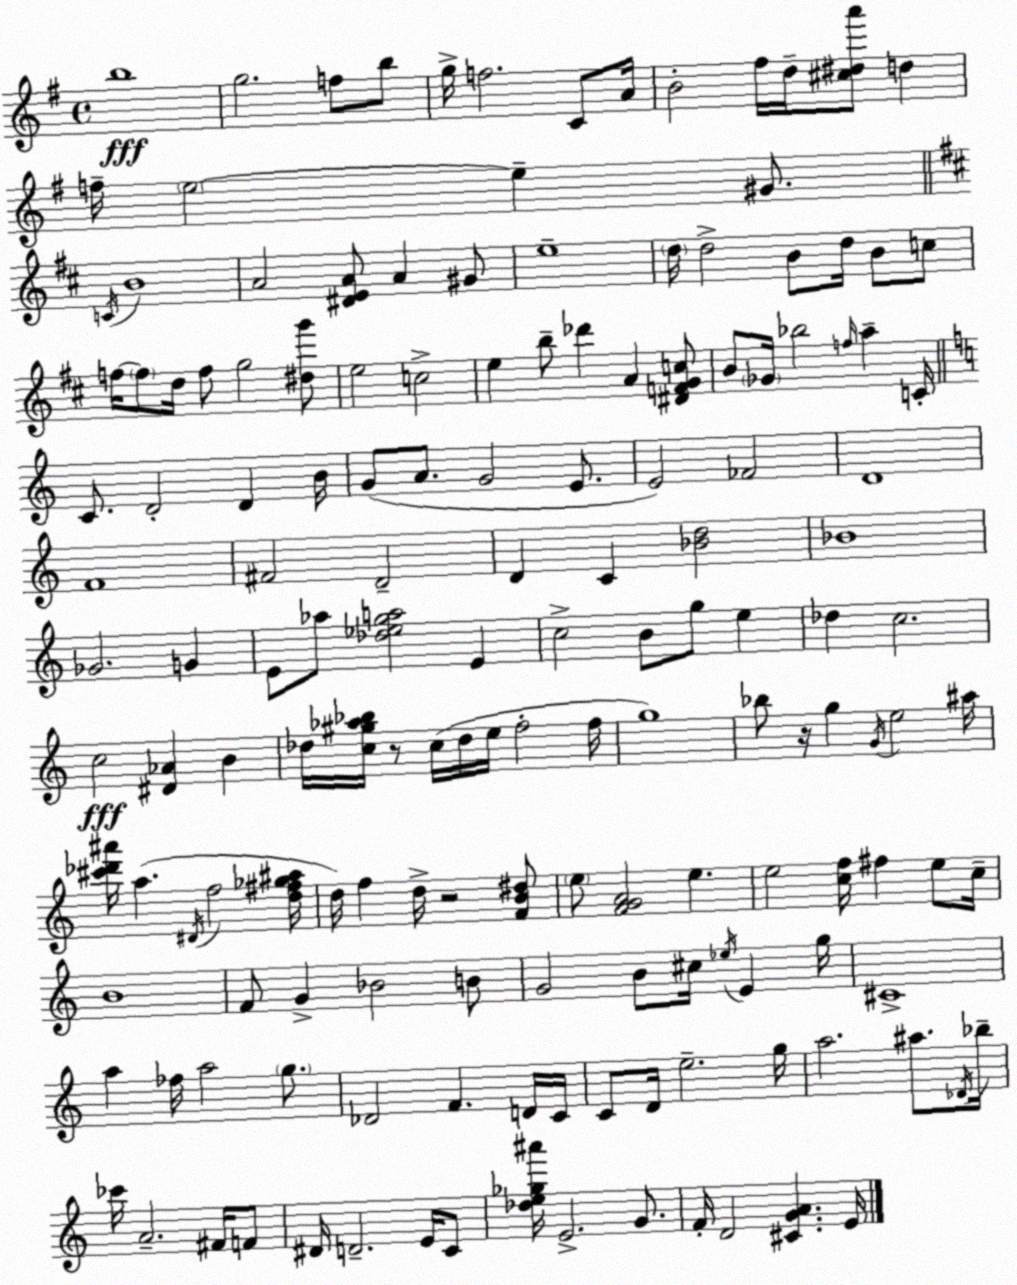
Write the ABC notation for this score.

X:1
T:
M:C
L:1/8
K:G
!fff!b8 | g6 =f b | !accent!g/2 =f6 C A/2 | .B4 f/2 !tenuto!d/2 [^c^da'] =d2 |
!tenuto!=f/2 e4- !tenuto!e2 ^G3/2 ||
K:Bm
{/=C/2} B8 | A4 [^DEA] A2 ^G | !tenuto!e8 | d/2 !accent!d4 B d/2 B =c |
=f/2- =f d/2 =f g4 [^dg'] | e4 !accent!=c4 | e2 !tenuto!b _d'2 A2 [^D=FG=c] | B _G/2 _b4 {=f/2} !tenuto!a2 .=C/2 ||
K:Am
C3/2 .D4 D2 B/2 | (G A3/2 G4 E3/2 | E4) _F4 | D8 |
F8 | ^F4 !tenuto!D4 | D2 C2 [_Bd]4 | _B8 |
_G6 =G2 | E _a [_d_eg=a]4 =E2 | !accent!c4 B g e2 | _d2 c6 |
!fff!c4 [^D_A]2 B2 | _d/2 [c^g_a_b]/2 z (c/2 _d/2 e/2 .f4 f/2 | g8) | _b z/2 g2 {/G/2} e4 ^a/2 |
[^c'_d'^a']/2 (=a3 {/^D/2} f4 [=d^f_g^a]/2 | d/2) f2 !accent!d/2 z4 [FB^d] | e [FGA]4 e3 | e4 [cf]/2 ^f2 e !tenuto!c/2 |
B8 | F !accent!G2 _B4 =B | G4 B ^c/2 {/_e/2} =E2 g/2 | !accent!^C8 |
a2 _f/2 a4 g3/2 | _D4 F3 =D/2 C/2 | C D/2 !tenuto!e6 g/2 | a6 ^a3/2 {/_D/2} !tenuto!_b/2 |
_c'/2 !tenuto!A6 ^F/2 =F | ^D/2 !tenuto!=D6 E/2 C | [_de_g^a']/2 !accent!E6 =G3/2 | .F/2 D4 [^CGA]3 E/2 |]